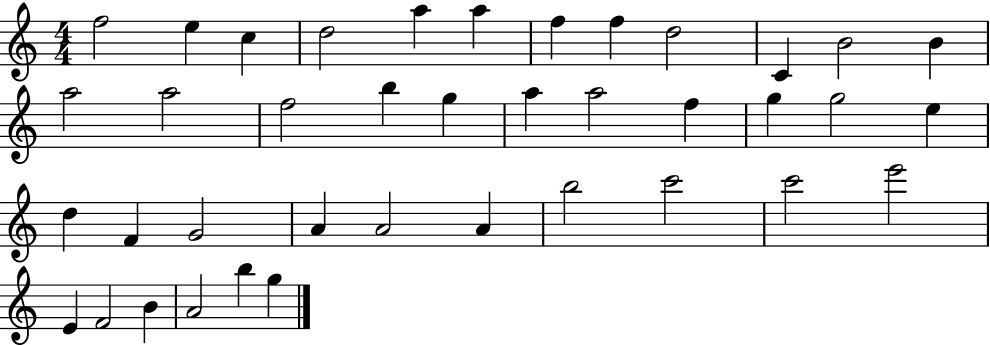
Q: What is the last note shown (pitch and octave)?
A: G5